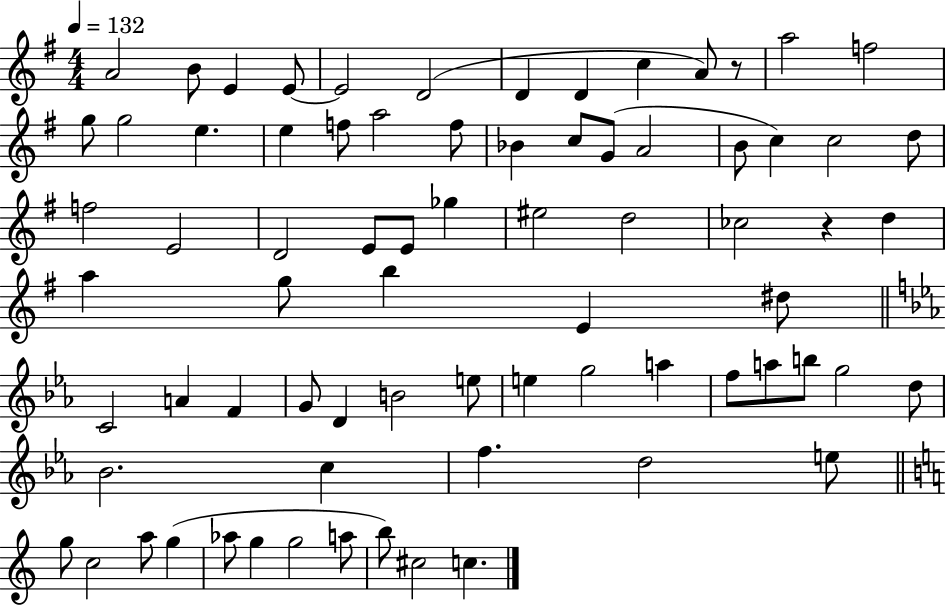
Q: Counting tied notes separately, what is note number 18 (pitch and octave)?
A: A5